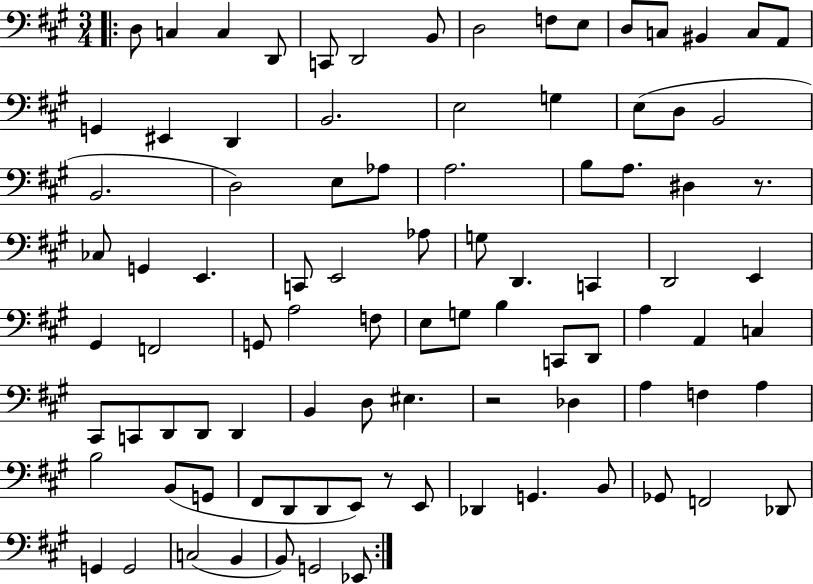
D3/e C3/q C3/q D2/e C2/e D2/h B2/e D3/h F3/e E3/e D3/e C3/e B#2/q C3/e A2/e G2/q E#2/q D2/q B2/h. E3/h G3/q E3/e D3/e B2/h B2/h. D3/h E3/e Ab3/e A3/h. B3/e A3/e. D#3/q R/e. Cb3/e G2/q E2/q. C2/e E2/h Ab3/e G3/e D2/q. C2/q D2/h E2/q G#2/q F2/h G2/e A3/h F3/e E3/e G3/e B3/q C2/e D2/e A3/q A2/q C3/q C#2/e C2/e D2/e D2/e D2/q B2/q D3/e E#3/q. R/h Db3/q A3/q F3/q A3/q B3/h B2/e G2/e F#2/e D2/e D2/e E2/e R/e E2/e Db2/q G2/q. B2/e Gb2/e F2/h Db2/e G2/q G2/h C3/h B2/q B2/e G2/h Eb2/e